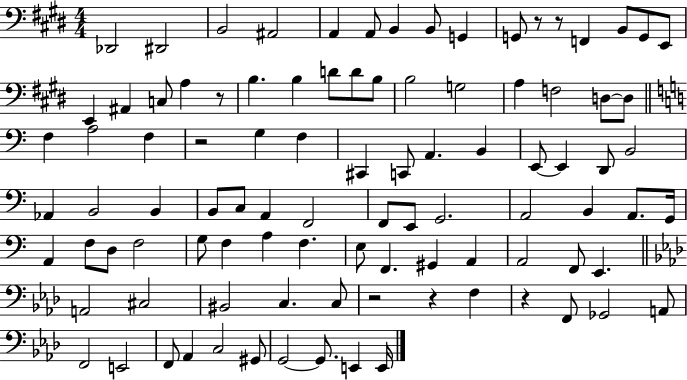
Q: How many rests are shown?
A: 7